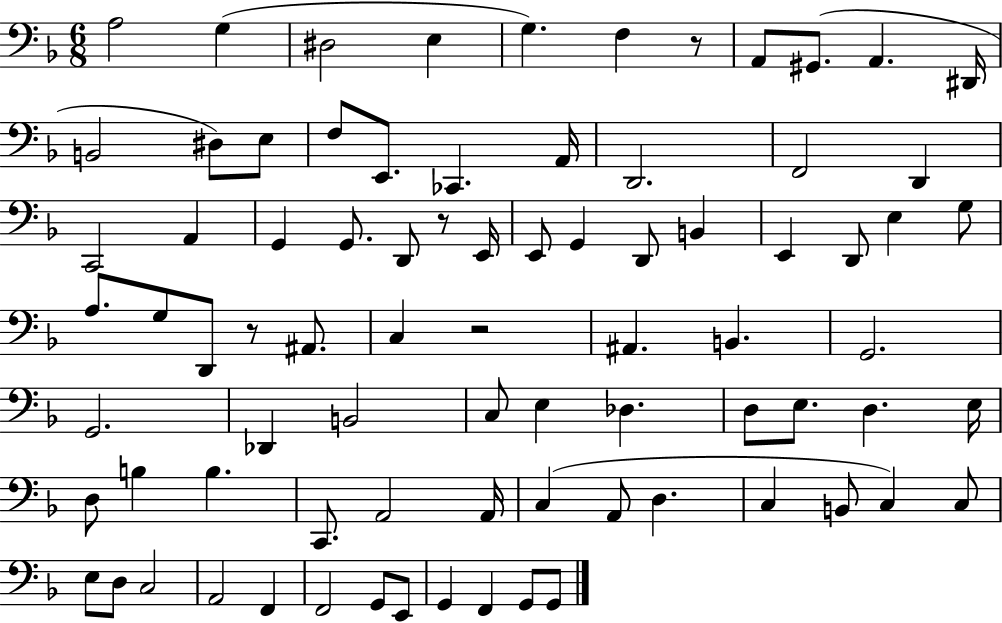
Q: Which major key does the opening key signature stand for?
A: F major